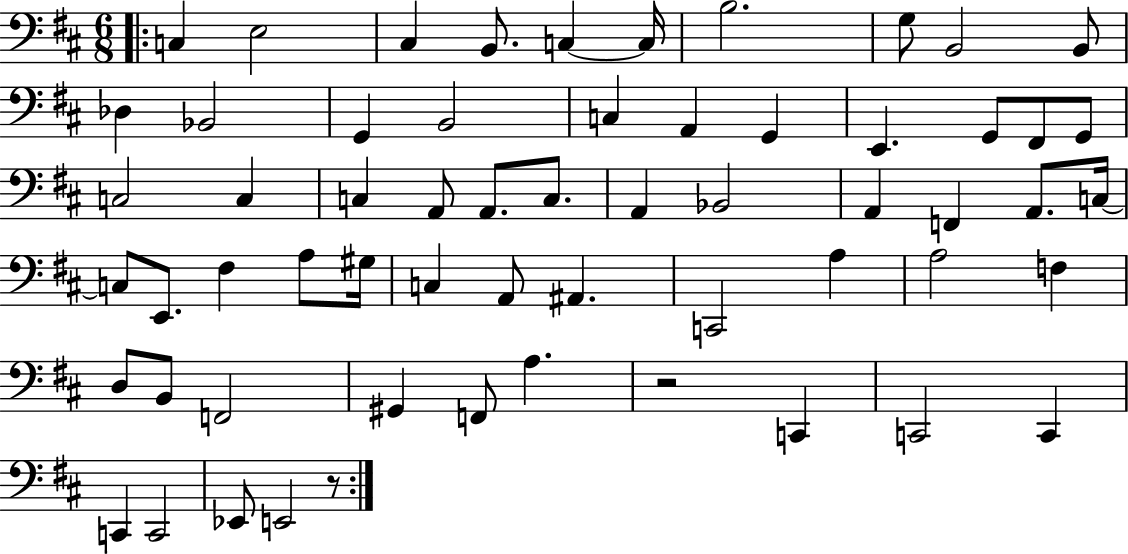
{
  \clef bass
  \numericTimeSignature
  \time 6/8
  \key d \major
  \repeat volta 2 { \bar ".|:" c4 e2 | cis4 b,8. c4~ c16 | b2. | g8 b,2 b,8 | \break des4 bes,2 | g,4 b,2 | c4 a,4 g,4 | e,4. g,8 fis,8 g,8 | \break c2 c4 | c4 a,8 a,8. c8. | a,4 bes,2 | a,4 f,4 a,8. c16~ | \break c8 e,8. fis4 a8 gis16 | c4 a,8 ais,4. | c,2 a4 | a2 f4 | \break d8 b,8 f,2 | gis,4 f,8 a4. | r2 c,4 | c,2 c,4 | \break c,4 c,2 | ees,8 e,2 r8 | }
}